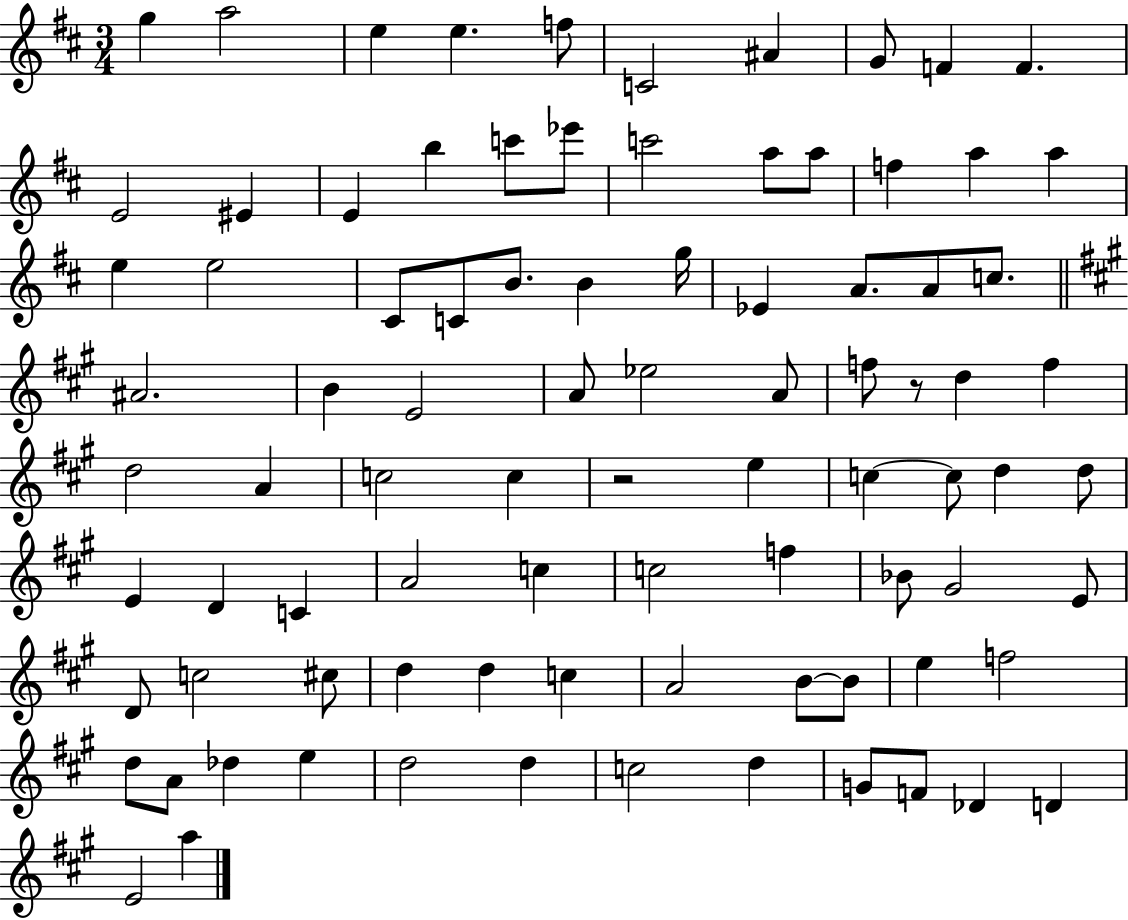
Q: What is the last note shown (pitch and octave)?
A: A5